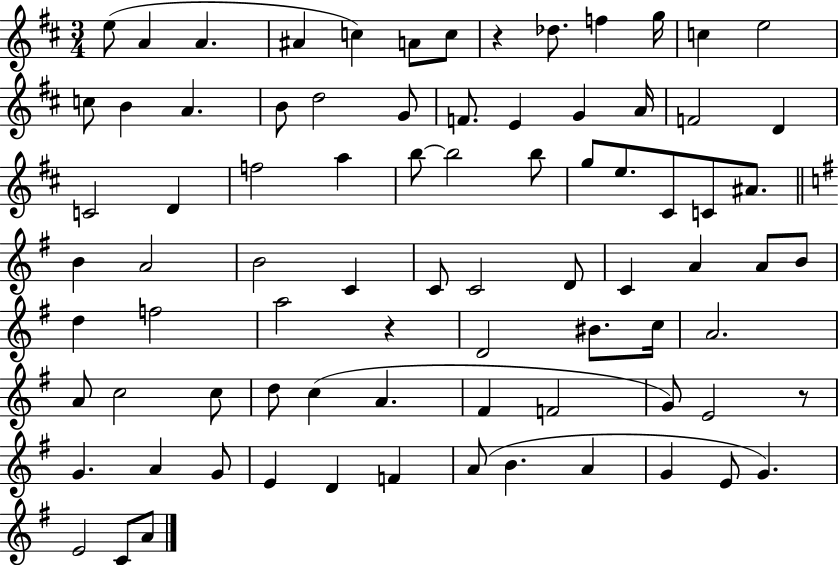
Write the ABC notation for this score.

X:1
T:
M:3/4
L:1/8
K:D
(e A2 A3 | ^A2 =c2) =A =c | z2 _d3/2 =f2 g/2 | =c2 e4 |
=c B2 A3 | B d4 G | =F3/2 E2 G2 A/2 | =F4 D2 |
=C4 D2 | =f4 a2 | b- b4 b | g e3/2 C =C ^A3/2 ||
K:G
B2 A4 | B4 C2 | C C4 D | C2 A2 A B |
d2 =f4 | a4 z2 | D4 ^B3/2 c/2 | A6 |
A c4 c | d (c2 A3 | F2 =F4 | G) E4 z |
G3 A2 G | E2 D2 =F2 | (A B3 A2 | G2 E G3) |
E4 C A |]